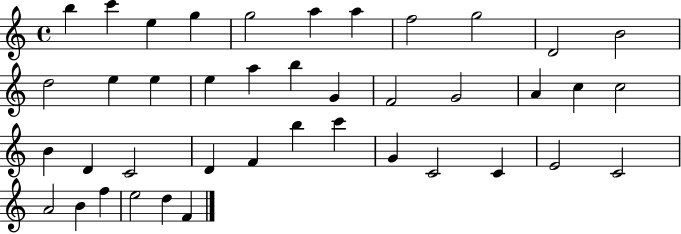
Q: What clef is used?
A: treble